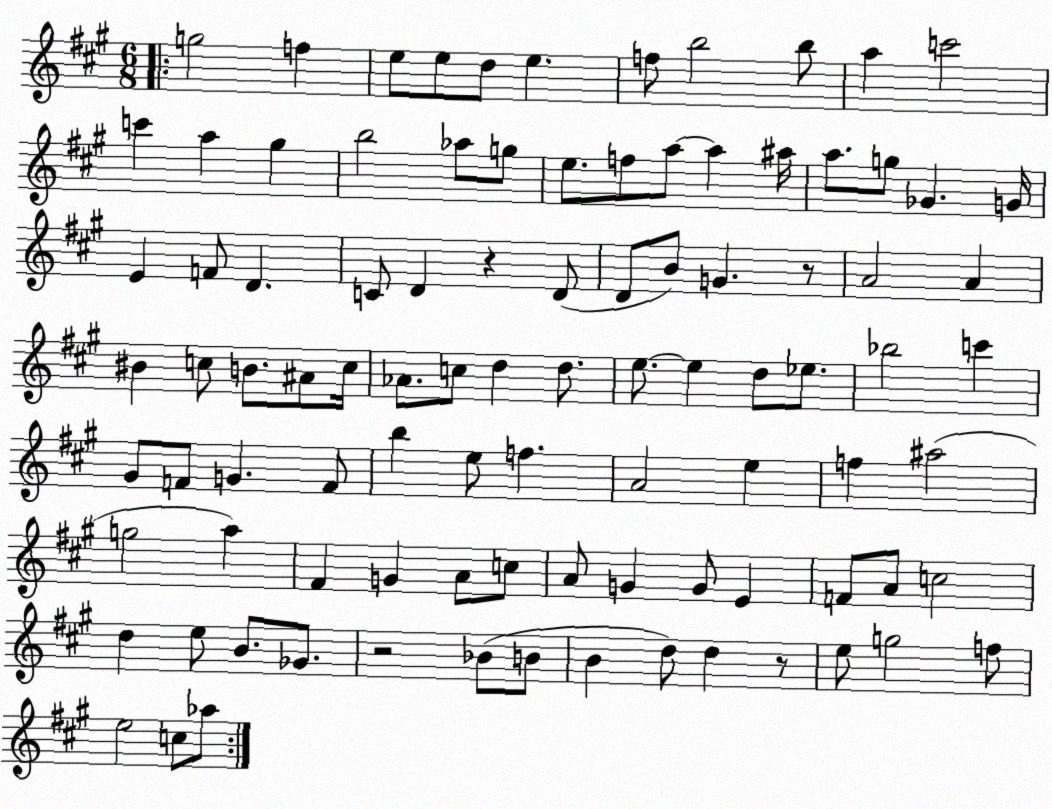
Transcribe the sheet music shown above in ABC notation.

X:1
T:
M:6/8
L:1/8
K:A
|: =g4 =f2 | e e d e3 | =f b4 b | a2 =c'4 |
=c'2 a2 g2 | b4 _a =g | e3/2 =f a- a2 ^a/2 | a3/2 =g _G3 =G/2 |
E2 =F D3 | =C D2 z2 (D | D B) =G3 z | A4 A2 |
^B2 =c =B3/2 ^A =c/2 | _A3/2 =c d2 d3/2 | e3/2- e2 d _e3/2 | _b4 =c'2 |
G =F =G3 =F | b2 e =f3 | A4 e2 | =f2 (^a4 |
=g4 a2) | F2 =G2 A =c | A =G2 =G E2 | =F A =c4 |
d2 e B3/2 _G3/2 | z4 (_B =B | B2 d) d2 z | e =g4 =f |
e4 =c _a :|